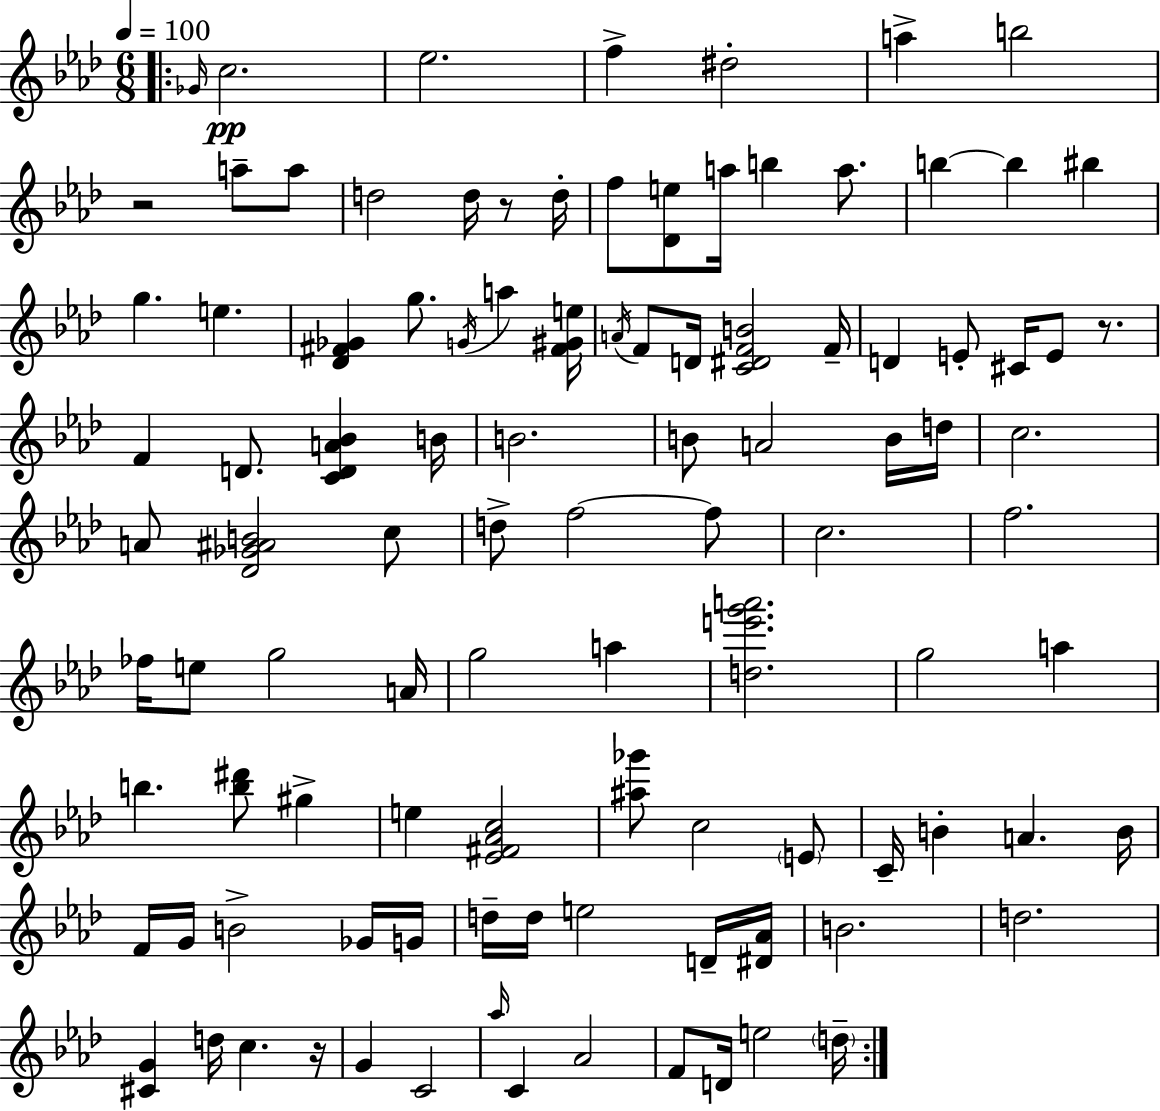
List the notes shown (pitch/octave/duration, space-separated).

{Gb4/s} C5/h. Eb5/h. F5/q D#5/h A5/q B5/h R/h A5/e A5/e D5/h D5/s R/e D5/s F5/e [Db4,E5]/e A5/s B5/q A5/e. B5/q B5/q B#5/q G5/q. E5/q. [Db4,F#4,Gb4]/q G5/e. {G4/s} A5/q [F#4,G#4,E5]/s {A4/s} F4/e D4/s [C4,D#4,F4,B4]/h F4/s D4/q E4/e C#4/s E4/e R/e. F4/q D4/e. [C4,D4,A4,Bb4]/q B4/s B4/h. B4/e A4/h B4/s D5/s C5/h. A4/e [Db4,Gb4,A#4,B4]/h C5/e D5/e F5/h F5/e C5/h. F5/h. Fb5/s E5/e G5/h A4/s G5/h A5/q [D5,E6,G6,A6]/h. G5/h A5/q B5/q. [B5,D#6]/e G#5/q E5/q [Eb4,F#4,Ab4,C5]/h [A#5,Gb6]/e C5/h E4/e C4/s B4/q A4/q. B4/s F4/s G4/s B4/h Gb4/s G4/s D5/s D5/s E5/h D4/s [D#4,Ab4]/s B4/h. D5/h. [C#4,G4]/q D5/s C5/q. R/s G4/q C4/h {Ab5/s} C4/q Ab4/h F4/e D4/s E5/h D5/s